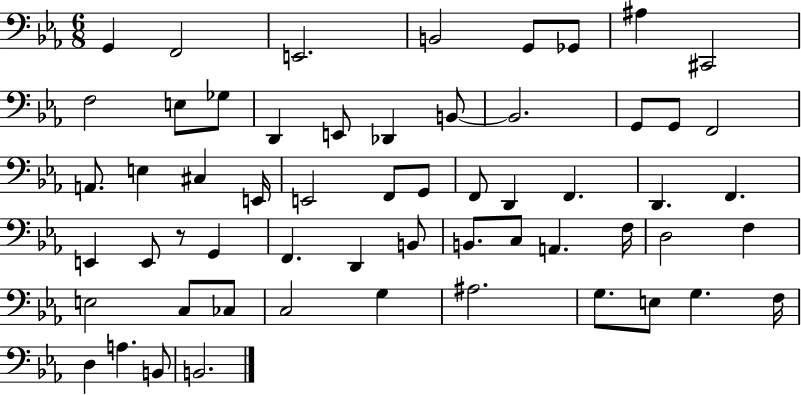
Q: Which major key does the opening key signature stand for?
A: Eb major